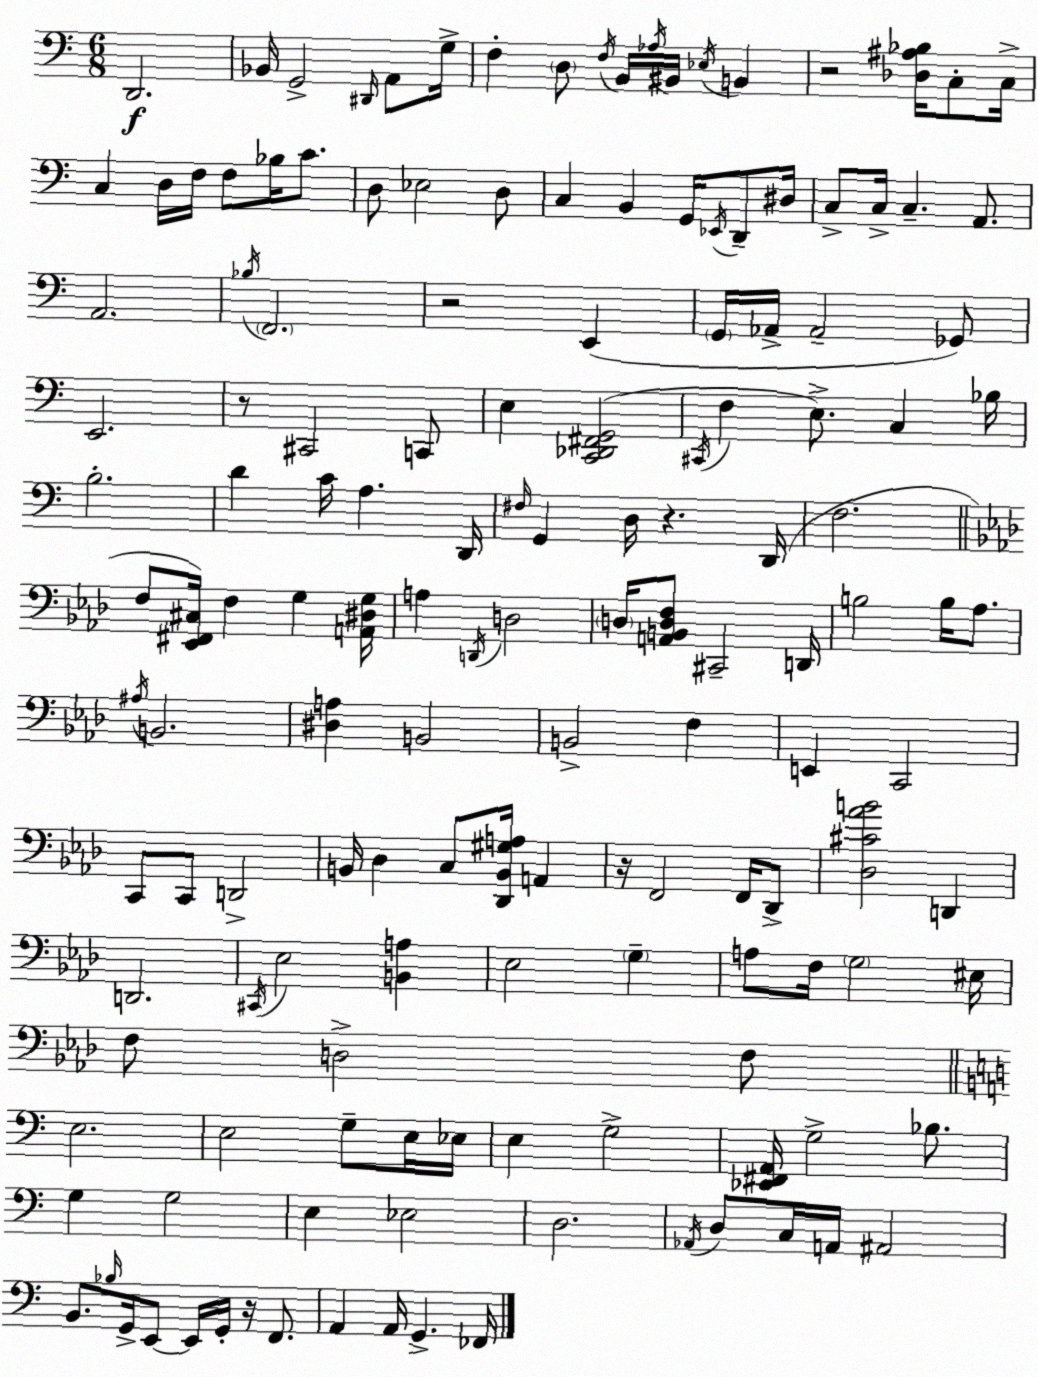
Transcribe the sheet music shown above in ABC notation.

X:1
T:
M:6/8
L:1/8
K:Am clef=bass
!f!D,,6 | _B,,/2 !accent!G,,4 {^D,,/2} A,, !accent!G,/2 | .F,2 D, {/F,/2} B,,/2 {/_A,/2} ^B,,/2 {/_E,/2} =B,,2 | z4 [_D,^A,_B,]/2 .C, !accent!C,/2 |
C,2 D,/2 F,/2 F, _B,/2 C3/2 | D, _E,4 D, | C,2 B,,2 G,,/2 {/_E,,/2} !tenuto!D,, ^D,/2 | !accent!C, !accent!C,/2 !tenuto!C,3 A,,3/2 |
A,,6 | {/_B,/2} F,,6 | z4 (E,,2 | G,,/2 !accent!_A,,/2 !tenuto!_A,,4 _G,,) |
E,,6 | z ^C,,4 =C,, | E,2 ([C,,_D,,^F,,G,,]4 | {/^C,,/2} F,2 !accent!E,3/2) =C,2 _B,/2 |
.B,6 | D2 C/2 A,3 D,,/2 | {^F,/2} G,,2 D,/2 z3 (D,,/2 | F,6 ||
K:Ab clef=bass
F, [E,,^F,,^C,]/2) =F,2 G,2 [=A,,^D,G,]/2 | =A,2 {/=D,,/2} =D,4 | =D,/2 [=A,,=B,,=D,F,] !tenuto!^C,,4 =D,,/2 | =B,4 =B,/2 A,3/2 |
{/^A,/2} =B,,6 | [^D,=A,]2 =B,,4 | !accent!=B,,4 F,2 | =E,,2 C,,4 |
C,, C,, !accent!=D,,4 | =B,,/2 D,2 C, [D,,=B,,^G,=A,]/2 =A,,2 | z/2 F,,4 F,,/2 !accent!D,, | [D,^CA=B]4 =D,,2 |
=D,,6 | {/^C,,/2} E,4 [=B,,=A,]2 | E,4 !tenuto!G,2 | =A, F,/2 G,4 ^E,/2 |
F, !accent!=D,4 F, ||
K:Am clef=bass
E,6 | E,4 !tenuto!G, E,/2 _E,/2 | E,2 !accent!G,4 | [_E,,^F,,A,,]/2 !accent!G,4 _B,3/2 |
G,2 G,4 | E,2 _E,4 | D,6 | {/_A,,/2} D, C,/2 =A,,/2 ^A,,4 |
B,,3/2 {_B,/2} !accent!G,,/2 E,,- E,,/2 .G,,/2 z/2 F,,3/2 | A,,2 A,,/2 !accent!G,,3 _F,,/2 |]